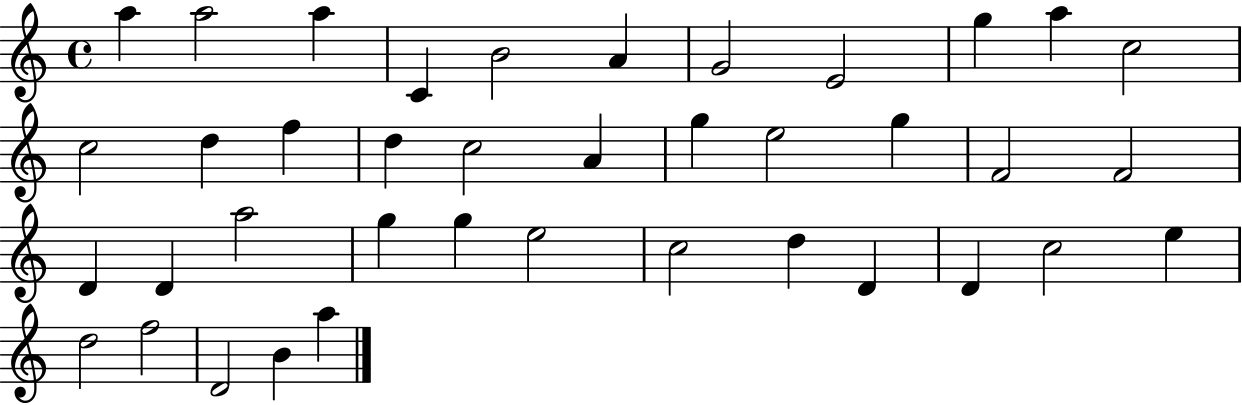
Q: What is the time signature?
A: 4/4